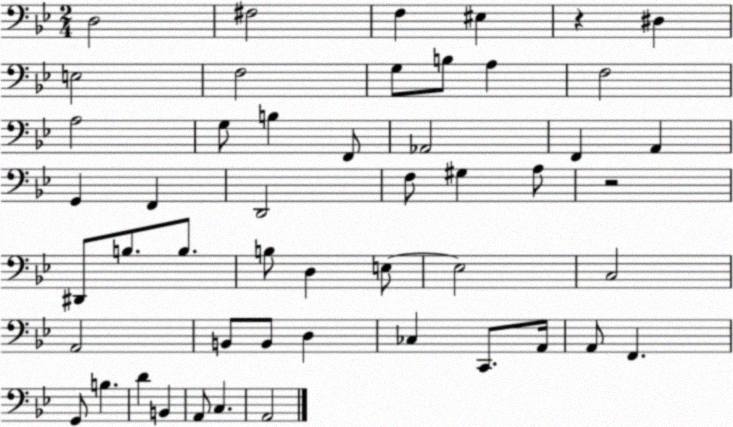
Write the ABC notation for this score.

X:1
T:
M:2/4
L:1/8
K:Bb clef=bass
D,4 | ^F,4 | F,2 ^E,2 | z2 ^D,2 |
=E,4 | F,4 | G, =B, A,2 | F,4 |
A,4 | G, =B,2 F,, | _A,,4 | F,,2 A,,2 |
G,,2 F,,2 | D,,4 | F, ^G,2 A, | z4 |
^D,, =B,3/2 =B,3/2 | =B, D,2 =E,- | =E,4 | C,4 |
A,,4 | =B,, =B,, D,2 | _C,2 =C,,3/2 A,,/2 | A,, F,,3 |
G,, =B,3 | D2 =B,,2 | A,, C,3 | A,,4 |]